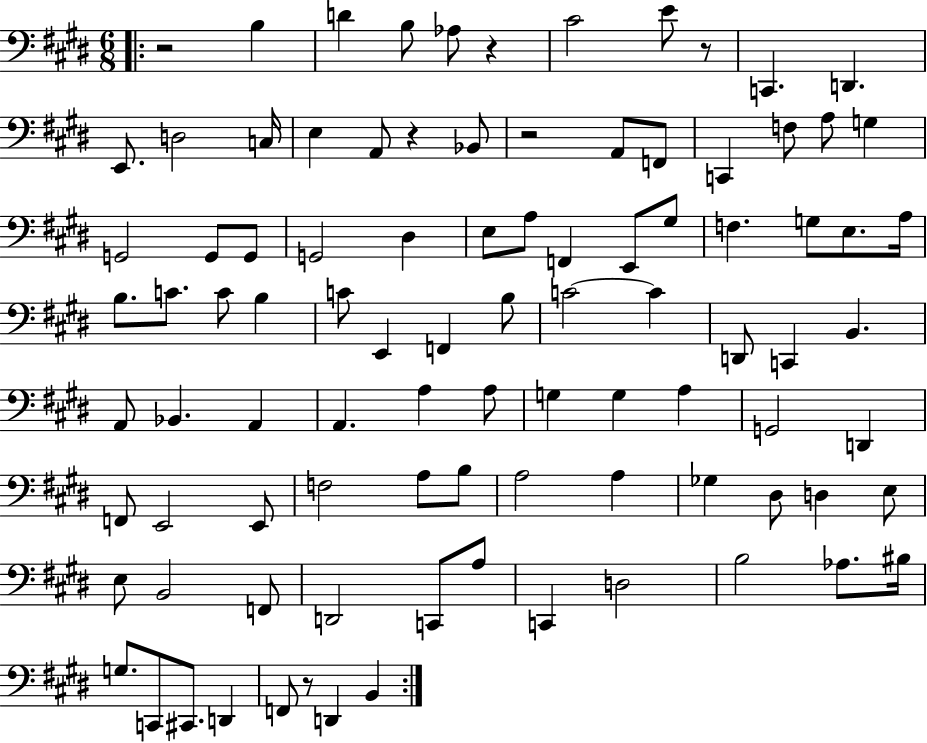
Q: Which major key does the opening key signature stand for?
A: E major